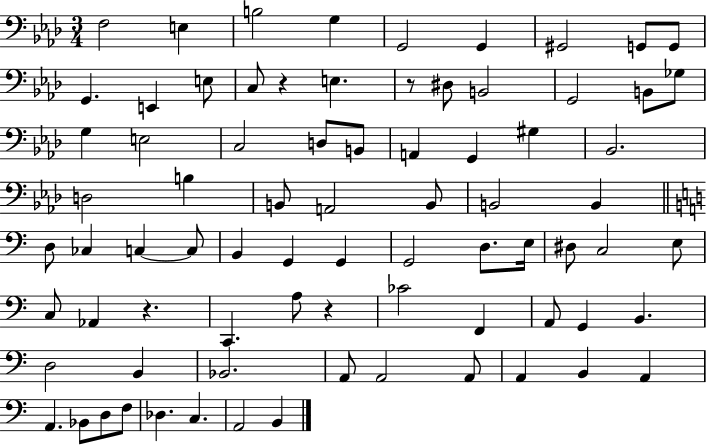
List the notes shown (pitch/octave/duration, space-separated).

F3/h E3/q B3/h G3/q G2/h G2/q G#2/h G2/e G2/e G2/q. E2/q E3/e C3/e R/q E3/q. R/e D#3/e B2/h G2/h B2/e Gb3/e G3/q E3/h C3/h D3/e B2/e A2/q G2/q G#3/q Bb2/h. D3/h B3/q B2/e A2/h B2/e B2/h B2/q D3/e Cb3/q C3/q C3/e B2/q G2/q G2/q G2/h D3/e. E3/s D#3/e C3/h E3/e C3/e Ab2/q R/q. C2/q. A3/e R/q Cb4/h F2/q A2/e G2/q B2/q. D3/h B2/q Bb2/h. A2/e A2/h A2/e A2/q B2/q A2/q A2/q. Bb2/e D3/e F3/e Db3/q. C3/q. A2/h B2/q